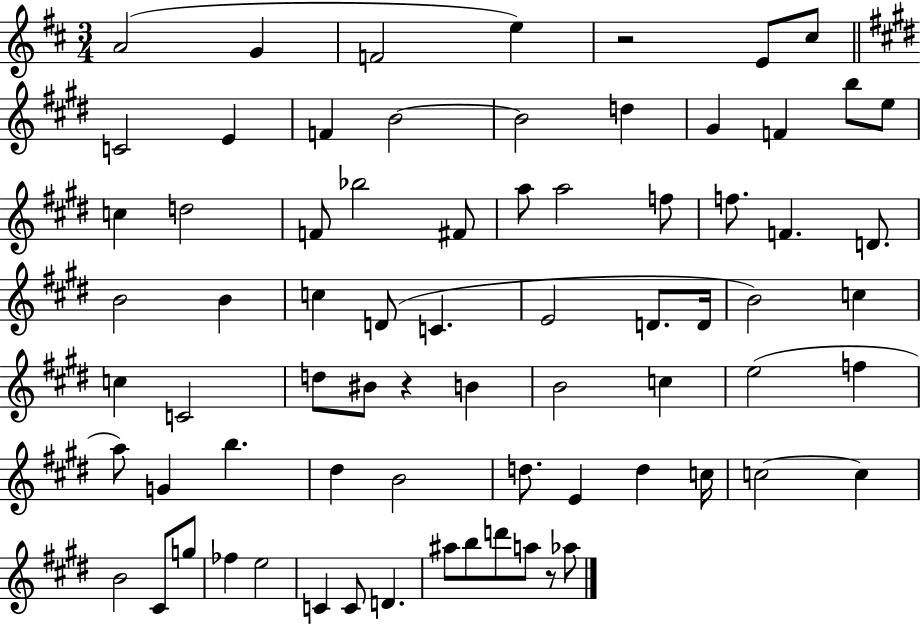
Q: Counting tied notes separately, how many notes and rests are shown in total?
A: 73